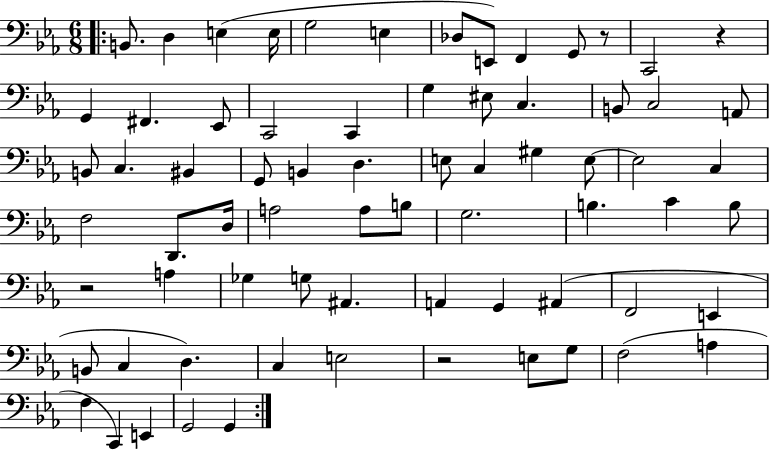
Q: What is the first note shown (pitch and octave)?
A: B2